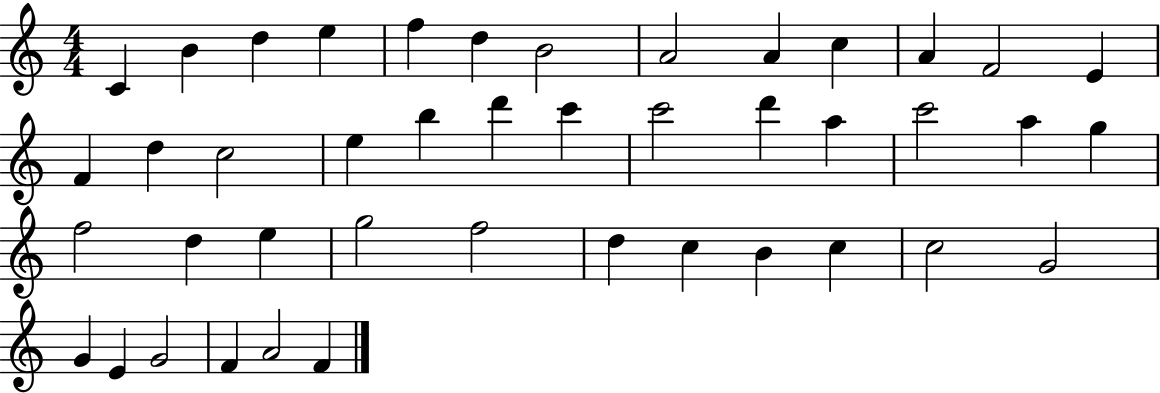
{
  \clef treble
  \numericTimeSignature
  \time 4/4
  \key c \major
  c'4 b'4 d''4 e''4 | f''4 d''4 b'2 | a'2 a'4 c''4 | a'4 f'2 e'4 | \break f'4 d''4 c''2 | e''4 b''4 d'''4 c'''4 | c'''2 d'''4 a''4 | c'''2 a''4 g''4 | \break f''2 d''4 e''4 | g''2 f''2 | d''4 c''4 b'4 c''4 | c''2 g'2 | \break g'4 e'4 g'2 | f'4 a'2 f'4 | \bar "|."
}